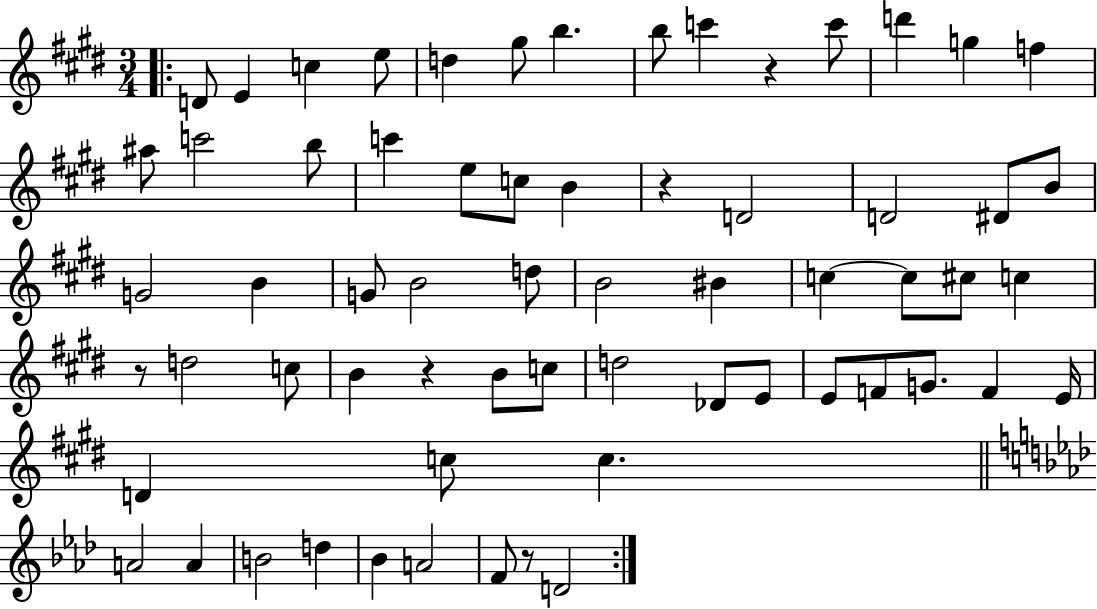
{
  \clef treble
  \numericTimeSignature
  \time 3/4
  \key e \major
  \repeat volta 2 { \bar ".|:" d'8 e'4 c''4 e''8 | d''4 gis''8 b''4. | b''8 c'''4 r4 c'''8 | d'''4 g''4 f''4 | \break ais''8 c'''2 b''8 | c'''4 e''8 c''8 b'4 | r4 d'2 | d'2 dis'8 b'8 | \break g'2 b'4 | g'8 b'2 d''8 | b'2 bis'4 | c''4~ c''8 cis''8 c''4 | \break r8 d''2 c''8 | b'4 r4 b'8 c''8 | d''2 des'8 e'8 | e'8 f'8 g'8. f'4 e'16 | \break d'4 c''8 c''4. | \bar "||" \break \key aes \major a'2 a'4 | b'2 d''4 | bes'4 a'2 | f'8 r8 d'2 | \break }
}